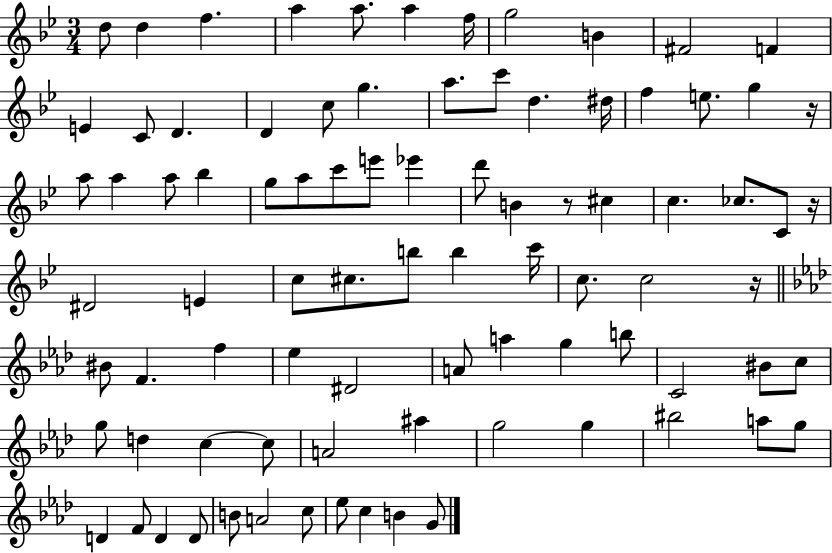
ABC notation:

X:1
T:
M:3/4
L:1/8
K:Bb
d d2 f3 | a2 a3/2 a2 f/2 | g4 =B2 | ^F4 =F2 |
=E2 C D3 | D2 c g3 | a3/2 c' d3 ^d/2 | f2 =e3/2 g2 z/2 |
a a2 a b2 | g a c' =e' _e'2 | d' =B2 z ^c2 | c3 _c3/2 =C z/2 |
^D4 =E2 | c ^c3/2 =b =b2 =c'/2 | c3/2 c4 z/2 ||
K:Fm
^B F3 f2 | e2 ^D4 | =A =a2 g2 =b | C4 ^B c |
g =d2 c2- c | =A4 ^a2 | g4 g2 | ^b4 =a g |
=D2 F =D2 =D | =B =A4 c | e c2 =B2 G |]